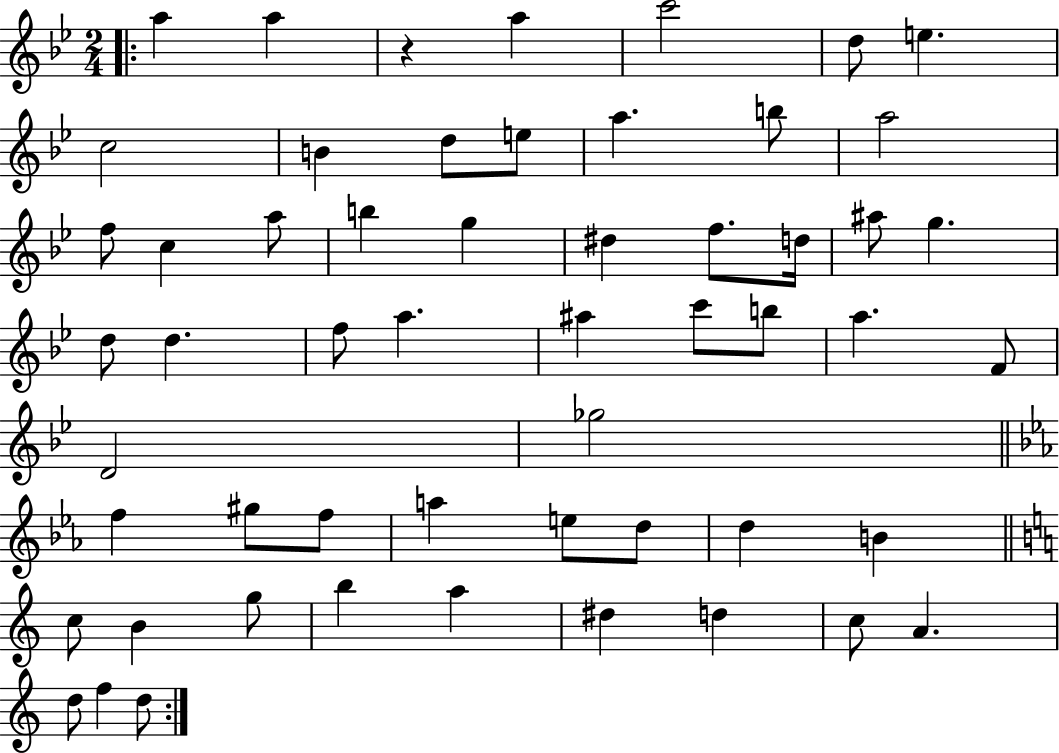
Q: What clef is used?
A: treble